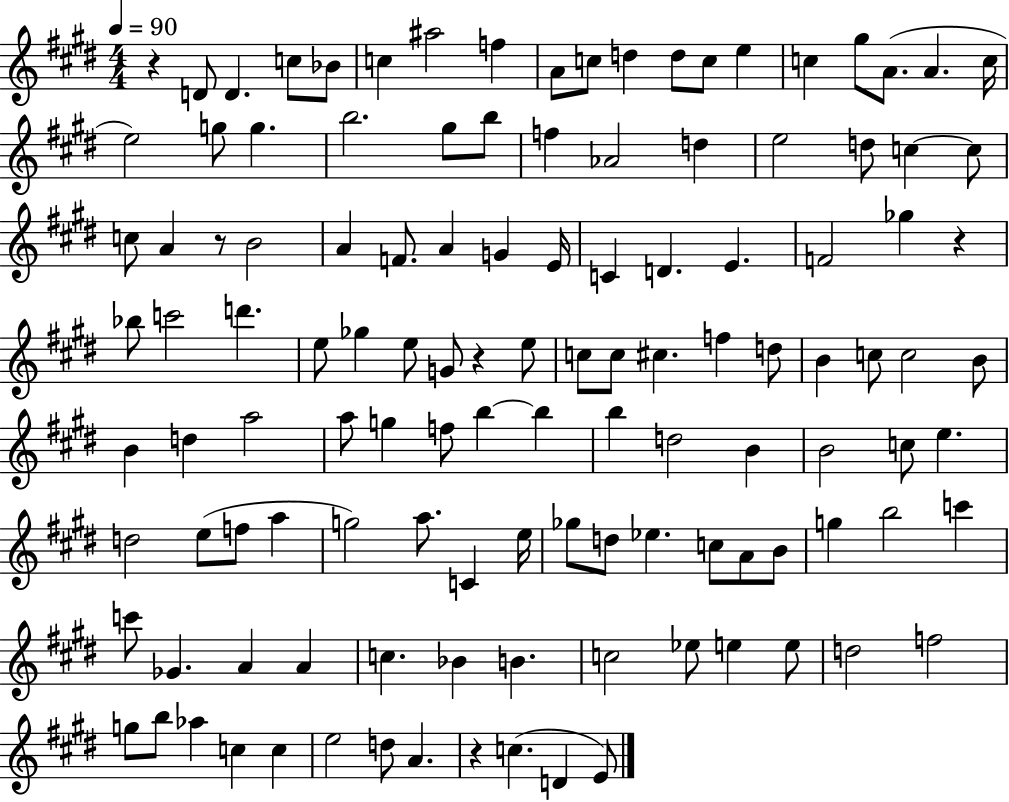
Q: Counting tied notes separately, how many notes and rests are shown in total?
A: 121